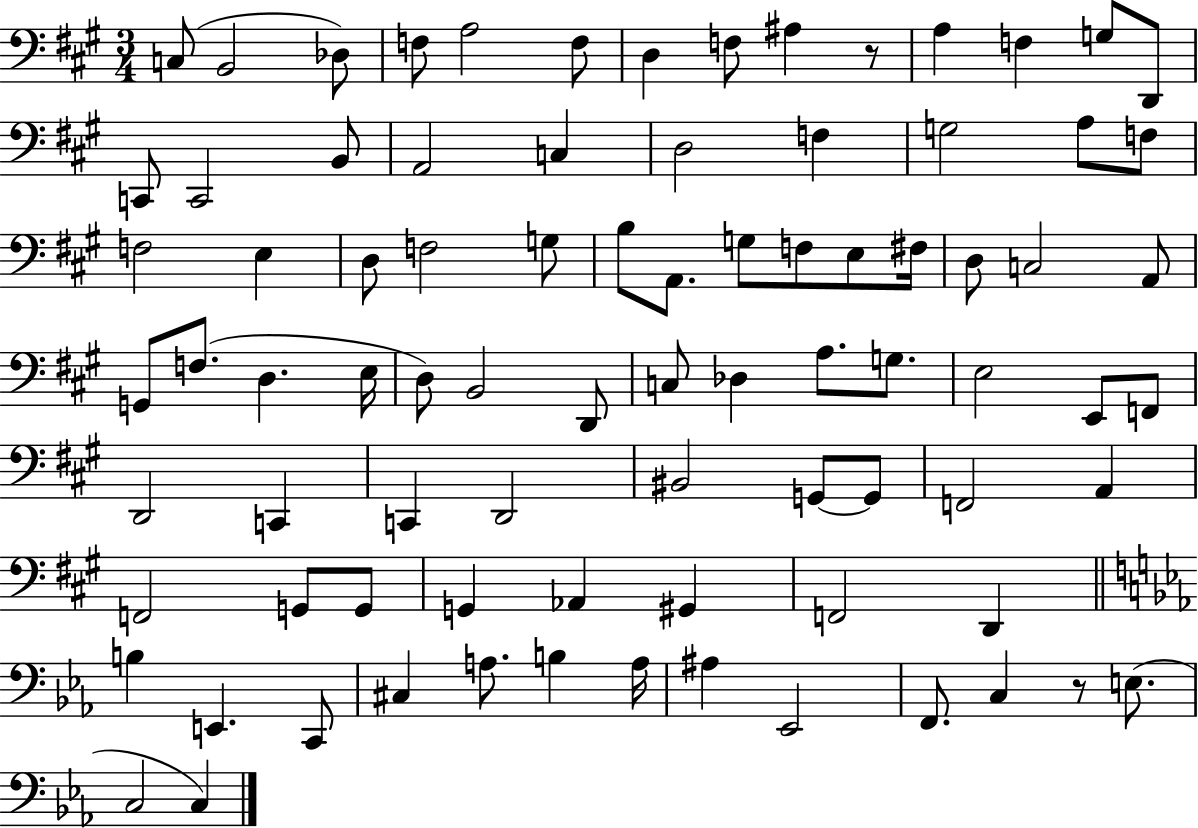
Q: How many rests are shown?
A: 2